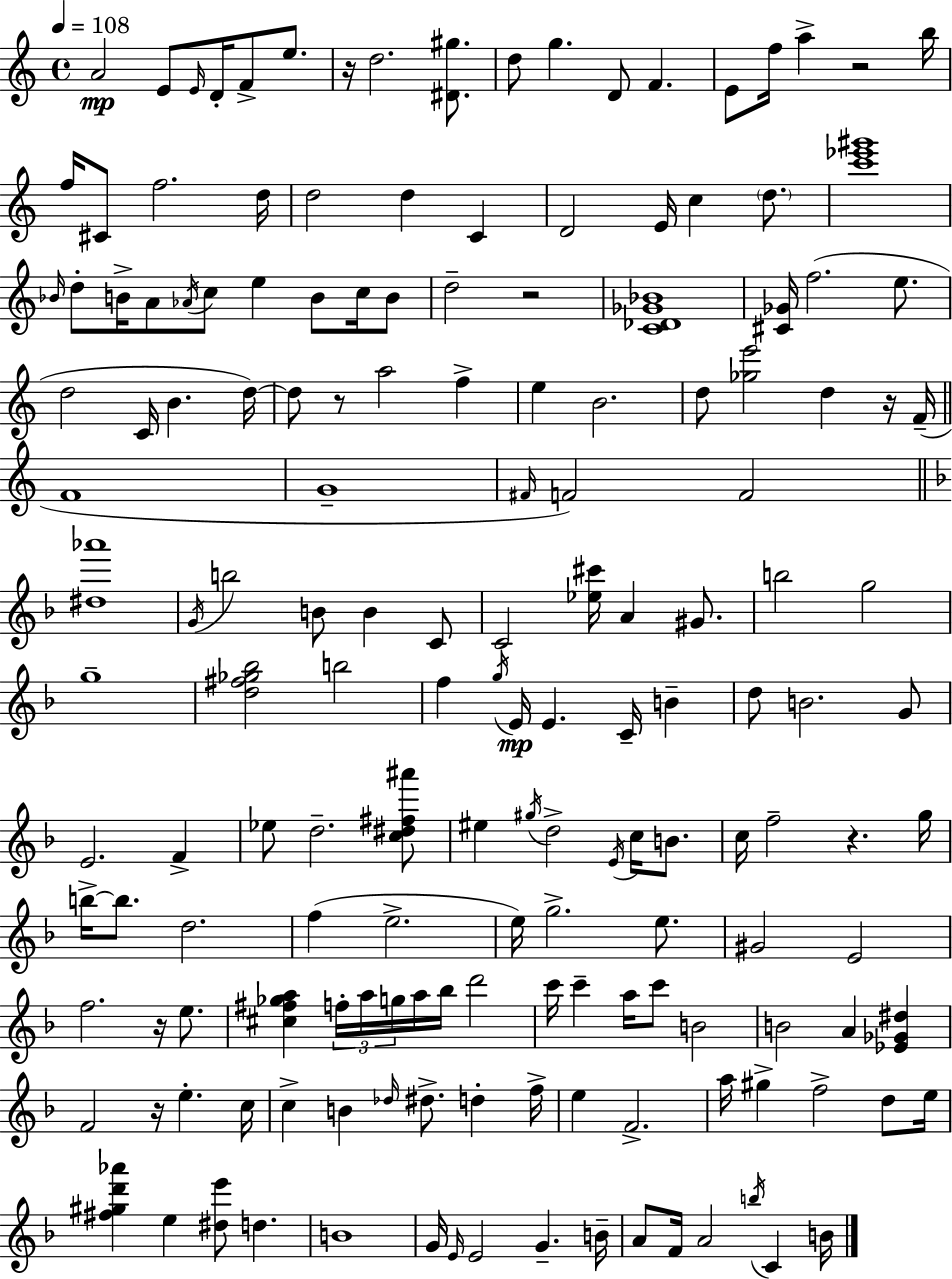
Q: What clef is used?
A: treble